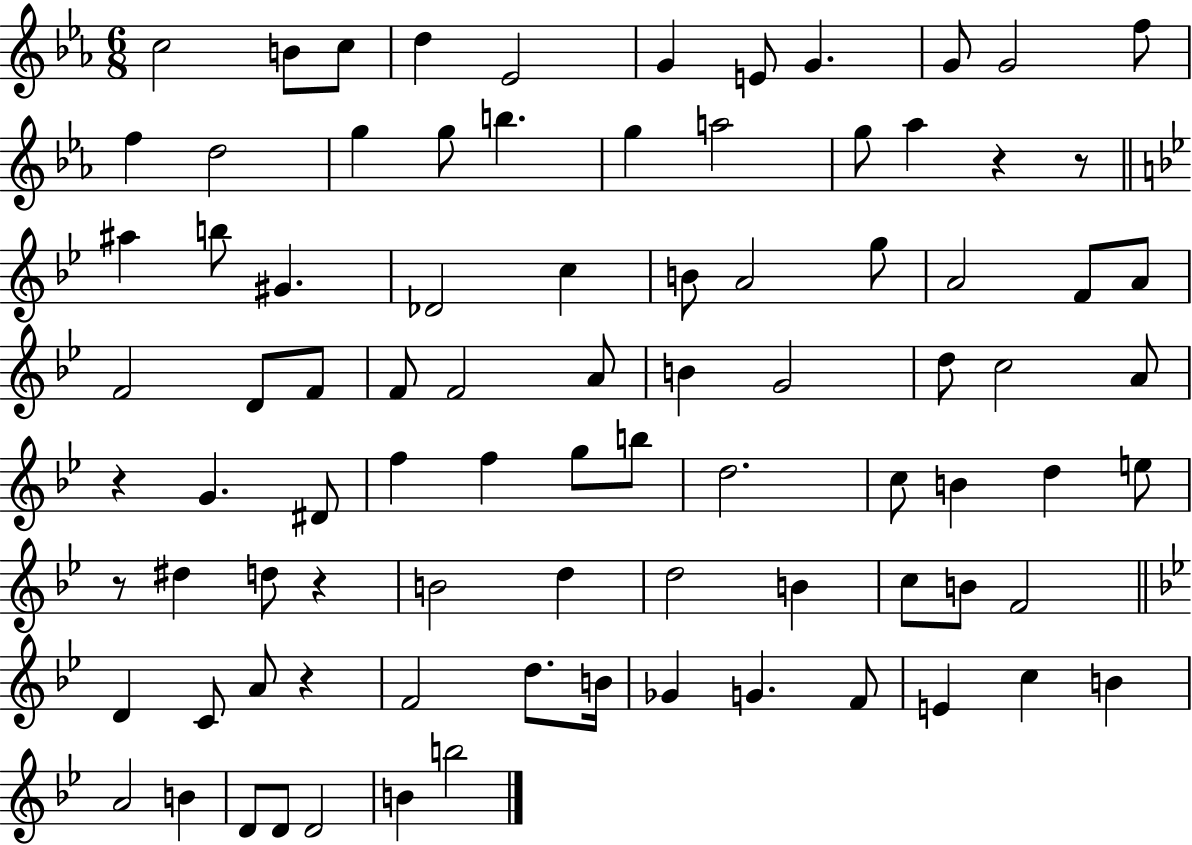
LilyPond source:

{
  \clef treble
  \numericTimeSignature
  \time 6/8
  \key ees \major
  c''2 b'8 c''8 | d''4 ees'2 | g'4 e'8 g'4. | g'8 g'2 f''8 | \break f''4 d''2 | g''4 g''8 b''4. | g''4 a''2 | g''8 aes''4 r4 r8 | \break \bar "||" \break \key bes \major ais''4 b''8 gis'4. | des'2 c''4 | b'8 a'2 g''8 | a'2 f'8 a'8 | \break f'2 d'8 f'8 | f'8 f'2 a'8 | b'4 g'2 | d''8 c''2 a'8 | \break r4 g'4. dis'8 | f''4 f''4 g''8 b''8 | d''2. | c''8 b'4 d''4 e''8 | \break r8 dis''4 d''8 r4 | b'2 d''4 | d''2 b'4 | c''8 b'8 f'2 | \break \bar "||" \break \key bes \major d'4 c'8 a'8 r4 | f'2 d''8. b'16 | ges'4 g'4. f'8 | e'4 c''4 b'4 | \break a'2 b'4 | d'8 d'8 d'2 | b'4 b''2 | \bar "|."
}